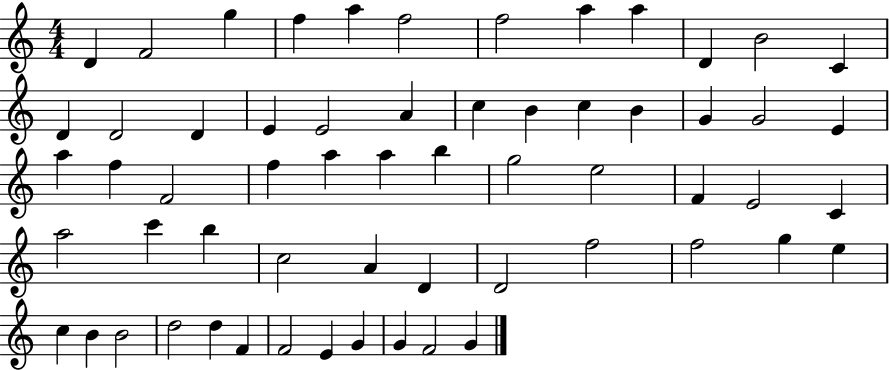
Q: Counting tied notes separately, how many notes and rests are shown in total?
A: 60